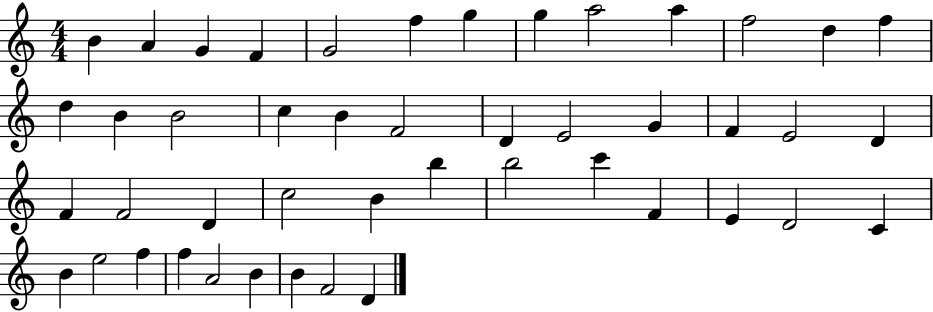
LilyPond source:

{
  \clef treble
  \numericTimeSignature
  \time 4/4
  \key c \major
  b'4 a'4 g'4 f'4 | g'2 f''4 g''4 | g''4 a''2 a''4 | f''2 d''4 f''4 | \break d''4 b'4 b'2 | c''4 b'4 f'2 | d'4 e'2 g'4 | f'4 e'2 d'4 | \break f'4 f'2 d'4 | c''2 b'4 b''4 | b''2 c'''4 f'4 | e'4 d'2 c'4 | \break b'4 e''2 f''4 | f''4 a'2 b'4 | b'4 f'2 d'4 | \bar "|."
}